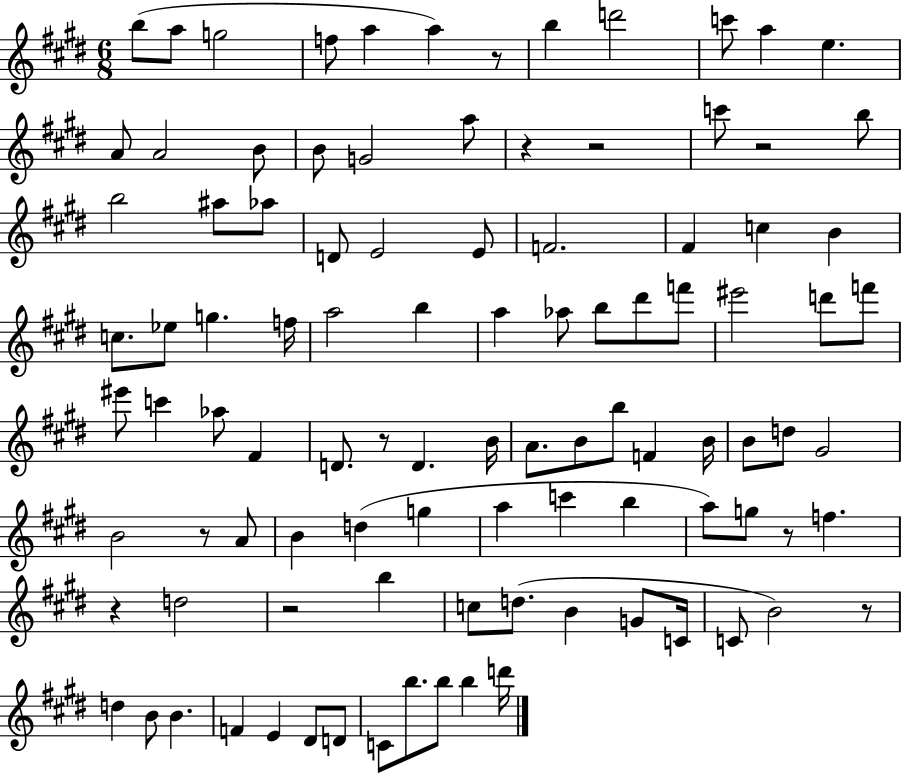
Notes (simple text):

B5/e A5/e G5/h F5/e A5/q A5/q R/e B5/q D6/h C6/e A5/q E5/q. A4/e A4/h B4/e B4/e G4/h A5/e R/q R/h C6/e R/h B5/e B5/h A#5/e Ab5/e D4/e E4/h E4/e F4/h. F#4/q C5/q B4/q C5/e. Eb5/e G5/q. F5/s A5/h B5/q A5/q Ab5/e B5/e D#6/e F6/e E#6/h D6/e F6/e E#6/e C6/q Ab5/e F#4/q D4/e. R/e D4/q. B4/s A4/e. B4/e B5/e F4/q B4/s B4/e D5/e G#4/h B4/h R/e A4/e B4/q D5/q G5/q A5/q C6/q B5/q A5/e G5/e R/e F5/q. R/q D5/h R/h B5/q C5/e D5/e. B4/q G4/e C4/s C4/e B4/h R/e D5/q B4/e B4/q. F4/q E4/q D#4/e D4/e C4/e B5/e. B5/e B5/q D6/s